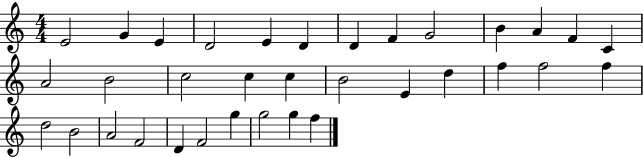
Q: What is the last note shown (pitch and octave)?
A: F5